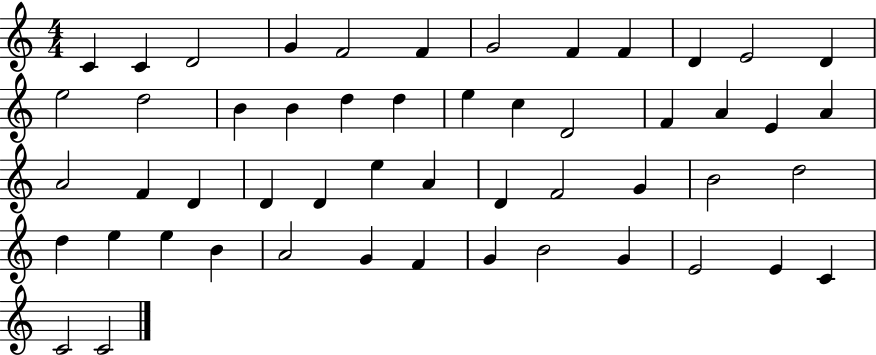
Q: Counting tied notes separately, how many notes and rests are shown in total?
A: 52